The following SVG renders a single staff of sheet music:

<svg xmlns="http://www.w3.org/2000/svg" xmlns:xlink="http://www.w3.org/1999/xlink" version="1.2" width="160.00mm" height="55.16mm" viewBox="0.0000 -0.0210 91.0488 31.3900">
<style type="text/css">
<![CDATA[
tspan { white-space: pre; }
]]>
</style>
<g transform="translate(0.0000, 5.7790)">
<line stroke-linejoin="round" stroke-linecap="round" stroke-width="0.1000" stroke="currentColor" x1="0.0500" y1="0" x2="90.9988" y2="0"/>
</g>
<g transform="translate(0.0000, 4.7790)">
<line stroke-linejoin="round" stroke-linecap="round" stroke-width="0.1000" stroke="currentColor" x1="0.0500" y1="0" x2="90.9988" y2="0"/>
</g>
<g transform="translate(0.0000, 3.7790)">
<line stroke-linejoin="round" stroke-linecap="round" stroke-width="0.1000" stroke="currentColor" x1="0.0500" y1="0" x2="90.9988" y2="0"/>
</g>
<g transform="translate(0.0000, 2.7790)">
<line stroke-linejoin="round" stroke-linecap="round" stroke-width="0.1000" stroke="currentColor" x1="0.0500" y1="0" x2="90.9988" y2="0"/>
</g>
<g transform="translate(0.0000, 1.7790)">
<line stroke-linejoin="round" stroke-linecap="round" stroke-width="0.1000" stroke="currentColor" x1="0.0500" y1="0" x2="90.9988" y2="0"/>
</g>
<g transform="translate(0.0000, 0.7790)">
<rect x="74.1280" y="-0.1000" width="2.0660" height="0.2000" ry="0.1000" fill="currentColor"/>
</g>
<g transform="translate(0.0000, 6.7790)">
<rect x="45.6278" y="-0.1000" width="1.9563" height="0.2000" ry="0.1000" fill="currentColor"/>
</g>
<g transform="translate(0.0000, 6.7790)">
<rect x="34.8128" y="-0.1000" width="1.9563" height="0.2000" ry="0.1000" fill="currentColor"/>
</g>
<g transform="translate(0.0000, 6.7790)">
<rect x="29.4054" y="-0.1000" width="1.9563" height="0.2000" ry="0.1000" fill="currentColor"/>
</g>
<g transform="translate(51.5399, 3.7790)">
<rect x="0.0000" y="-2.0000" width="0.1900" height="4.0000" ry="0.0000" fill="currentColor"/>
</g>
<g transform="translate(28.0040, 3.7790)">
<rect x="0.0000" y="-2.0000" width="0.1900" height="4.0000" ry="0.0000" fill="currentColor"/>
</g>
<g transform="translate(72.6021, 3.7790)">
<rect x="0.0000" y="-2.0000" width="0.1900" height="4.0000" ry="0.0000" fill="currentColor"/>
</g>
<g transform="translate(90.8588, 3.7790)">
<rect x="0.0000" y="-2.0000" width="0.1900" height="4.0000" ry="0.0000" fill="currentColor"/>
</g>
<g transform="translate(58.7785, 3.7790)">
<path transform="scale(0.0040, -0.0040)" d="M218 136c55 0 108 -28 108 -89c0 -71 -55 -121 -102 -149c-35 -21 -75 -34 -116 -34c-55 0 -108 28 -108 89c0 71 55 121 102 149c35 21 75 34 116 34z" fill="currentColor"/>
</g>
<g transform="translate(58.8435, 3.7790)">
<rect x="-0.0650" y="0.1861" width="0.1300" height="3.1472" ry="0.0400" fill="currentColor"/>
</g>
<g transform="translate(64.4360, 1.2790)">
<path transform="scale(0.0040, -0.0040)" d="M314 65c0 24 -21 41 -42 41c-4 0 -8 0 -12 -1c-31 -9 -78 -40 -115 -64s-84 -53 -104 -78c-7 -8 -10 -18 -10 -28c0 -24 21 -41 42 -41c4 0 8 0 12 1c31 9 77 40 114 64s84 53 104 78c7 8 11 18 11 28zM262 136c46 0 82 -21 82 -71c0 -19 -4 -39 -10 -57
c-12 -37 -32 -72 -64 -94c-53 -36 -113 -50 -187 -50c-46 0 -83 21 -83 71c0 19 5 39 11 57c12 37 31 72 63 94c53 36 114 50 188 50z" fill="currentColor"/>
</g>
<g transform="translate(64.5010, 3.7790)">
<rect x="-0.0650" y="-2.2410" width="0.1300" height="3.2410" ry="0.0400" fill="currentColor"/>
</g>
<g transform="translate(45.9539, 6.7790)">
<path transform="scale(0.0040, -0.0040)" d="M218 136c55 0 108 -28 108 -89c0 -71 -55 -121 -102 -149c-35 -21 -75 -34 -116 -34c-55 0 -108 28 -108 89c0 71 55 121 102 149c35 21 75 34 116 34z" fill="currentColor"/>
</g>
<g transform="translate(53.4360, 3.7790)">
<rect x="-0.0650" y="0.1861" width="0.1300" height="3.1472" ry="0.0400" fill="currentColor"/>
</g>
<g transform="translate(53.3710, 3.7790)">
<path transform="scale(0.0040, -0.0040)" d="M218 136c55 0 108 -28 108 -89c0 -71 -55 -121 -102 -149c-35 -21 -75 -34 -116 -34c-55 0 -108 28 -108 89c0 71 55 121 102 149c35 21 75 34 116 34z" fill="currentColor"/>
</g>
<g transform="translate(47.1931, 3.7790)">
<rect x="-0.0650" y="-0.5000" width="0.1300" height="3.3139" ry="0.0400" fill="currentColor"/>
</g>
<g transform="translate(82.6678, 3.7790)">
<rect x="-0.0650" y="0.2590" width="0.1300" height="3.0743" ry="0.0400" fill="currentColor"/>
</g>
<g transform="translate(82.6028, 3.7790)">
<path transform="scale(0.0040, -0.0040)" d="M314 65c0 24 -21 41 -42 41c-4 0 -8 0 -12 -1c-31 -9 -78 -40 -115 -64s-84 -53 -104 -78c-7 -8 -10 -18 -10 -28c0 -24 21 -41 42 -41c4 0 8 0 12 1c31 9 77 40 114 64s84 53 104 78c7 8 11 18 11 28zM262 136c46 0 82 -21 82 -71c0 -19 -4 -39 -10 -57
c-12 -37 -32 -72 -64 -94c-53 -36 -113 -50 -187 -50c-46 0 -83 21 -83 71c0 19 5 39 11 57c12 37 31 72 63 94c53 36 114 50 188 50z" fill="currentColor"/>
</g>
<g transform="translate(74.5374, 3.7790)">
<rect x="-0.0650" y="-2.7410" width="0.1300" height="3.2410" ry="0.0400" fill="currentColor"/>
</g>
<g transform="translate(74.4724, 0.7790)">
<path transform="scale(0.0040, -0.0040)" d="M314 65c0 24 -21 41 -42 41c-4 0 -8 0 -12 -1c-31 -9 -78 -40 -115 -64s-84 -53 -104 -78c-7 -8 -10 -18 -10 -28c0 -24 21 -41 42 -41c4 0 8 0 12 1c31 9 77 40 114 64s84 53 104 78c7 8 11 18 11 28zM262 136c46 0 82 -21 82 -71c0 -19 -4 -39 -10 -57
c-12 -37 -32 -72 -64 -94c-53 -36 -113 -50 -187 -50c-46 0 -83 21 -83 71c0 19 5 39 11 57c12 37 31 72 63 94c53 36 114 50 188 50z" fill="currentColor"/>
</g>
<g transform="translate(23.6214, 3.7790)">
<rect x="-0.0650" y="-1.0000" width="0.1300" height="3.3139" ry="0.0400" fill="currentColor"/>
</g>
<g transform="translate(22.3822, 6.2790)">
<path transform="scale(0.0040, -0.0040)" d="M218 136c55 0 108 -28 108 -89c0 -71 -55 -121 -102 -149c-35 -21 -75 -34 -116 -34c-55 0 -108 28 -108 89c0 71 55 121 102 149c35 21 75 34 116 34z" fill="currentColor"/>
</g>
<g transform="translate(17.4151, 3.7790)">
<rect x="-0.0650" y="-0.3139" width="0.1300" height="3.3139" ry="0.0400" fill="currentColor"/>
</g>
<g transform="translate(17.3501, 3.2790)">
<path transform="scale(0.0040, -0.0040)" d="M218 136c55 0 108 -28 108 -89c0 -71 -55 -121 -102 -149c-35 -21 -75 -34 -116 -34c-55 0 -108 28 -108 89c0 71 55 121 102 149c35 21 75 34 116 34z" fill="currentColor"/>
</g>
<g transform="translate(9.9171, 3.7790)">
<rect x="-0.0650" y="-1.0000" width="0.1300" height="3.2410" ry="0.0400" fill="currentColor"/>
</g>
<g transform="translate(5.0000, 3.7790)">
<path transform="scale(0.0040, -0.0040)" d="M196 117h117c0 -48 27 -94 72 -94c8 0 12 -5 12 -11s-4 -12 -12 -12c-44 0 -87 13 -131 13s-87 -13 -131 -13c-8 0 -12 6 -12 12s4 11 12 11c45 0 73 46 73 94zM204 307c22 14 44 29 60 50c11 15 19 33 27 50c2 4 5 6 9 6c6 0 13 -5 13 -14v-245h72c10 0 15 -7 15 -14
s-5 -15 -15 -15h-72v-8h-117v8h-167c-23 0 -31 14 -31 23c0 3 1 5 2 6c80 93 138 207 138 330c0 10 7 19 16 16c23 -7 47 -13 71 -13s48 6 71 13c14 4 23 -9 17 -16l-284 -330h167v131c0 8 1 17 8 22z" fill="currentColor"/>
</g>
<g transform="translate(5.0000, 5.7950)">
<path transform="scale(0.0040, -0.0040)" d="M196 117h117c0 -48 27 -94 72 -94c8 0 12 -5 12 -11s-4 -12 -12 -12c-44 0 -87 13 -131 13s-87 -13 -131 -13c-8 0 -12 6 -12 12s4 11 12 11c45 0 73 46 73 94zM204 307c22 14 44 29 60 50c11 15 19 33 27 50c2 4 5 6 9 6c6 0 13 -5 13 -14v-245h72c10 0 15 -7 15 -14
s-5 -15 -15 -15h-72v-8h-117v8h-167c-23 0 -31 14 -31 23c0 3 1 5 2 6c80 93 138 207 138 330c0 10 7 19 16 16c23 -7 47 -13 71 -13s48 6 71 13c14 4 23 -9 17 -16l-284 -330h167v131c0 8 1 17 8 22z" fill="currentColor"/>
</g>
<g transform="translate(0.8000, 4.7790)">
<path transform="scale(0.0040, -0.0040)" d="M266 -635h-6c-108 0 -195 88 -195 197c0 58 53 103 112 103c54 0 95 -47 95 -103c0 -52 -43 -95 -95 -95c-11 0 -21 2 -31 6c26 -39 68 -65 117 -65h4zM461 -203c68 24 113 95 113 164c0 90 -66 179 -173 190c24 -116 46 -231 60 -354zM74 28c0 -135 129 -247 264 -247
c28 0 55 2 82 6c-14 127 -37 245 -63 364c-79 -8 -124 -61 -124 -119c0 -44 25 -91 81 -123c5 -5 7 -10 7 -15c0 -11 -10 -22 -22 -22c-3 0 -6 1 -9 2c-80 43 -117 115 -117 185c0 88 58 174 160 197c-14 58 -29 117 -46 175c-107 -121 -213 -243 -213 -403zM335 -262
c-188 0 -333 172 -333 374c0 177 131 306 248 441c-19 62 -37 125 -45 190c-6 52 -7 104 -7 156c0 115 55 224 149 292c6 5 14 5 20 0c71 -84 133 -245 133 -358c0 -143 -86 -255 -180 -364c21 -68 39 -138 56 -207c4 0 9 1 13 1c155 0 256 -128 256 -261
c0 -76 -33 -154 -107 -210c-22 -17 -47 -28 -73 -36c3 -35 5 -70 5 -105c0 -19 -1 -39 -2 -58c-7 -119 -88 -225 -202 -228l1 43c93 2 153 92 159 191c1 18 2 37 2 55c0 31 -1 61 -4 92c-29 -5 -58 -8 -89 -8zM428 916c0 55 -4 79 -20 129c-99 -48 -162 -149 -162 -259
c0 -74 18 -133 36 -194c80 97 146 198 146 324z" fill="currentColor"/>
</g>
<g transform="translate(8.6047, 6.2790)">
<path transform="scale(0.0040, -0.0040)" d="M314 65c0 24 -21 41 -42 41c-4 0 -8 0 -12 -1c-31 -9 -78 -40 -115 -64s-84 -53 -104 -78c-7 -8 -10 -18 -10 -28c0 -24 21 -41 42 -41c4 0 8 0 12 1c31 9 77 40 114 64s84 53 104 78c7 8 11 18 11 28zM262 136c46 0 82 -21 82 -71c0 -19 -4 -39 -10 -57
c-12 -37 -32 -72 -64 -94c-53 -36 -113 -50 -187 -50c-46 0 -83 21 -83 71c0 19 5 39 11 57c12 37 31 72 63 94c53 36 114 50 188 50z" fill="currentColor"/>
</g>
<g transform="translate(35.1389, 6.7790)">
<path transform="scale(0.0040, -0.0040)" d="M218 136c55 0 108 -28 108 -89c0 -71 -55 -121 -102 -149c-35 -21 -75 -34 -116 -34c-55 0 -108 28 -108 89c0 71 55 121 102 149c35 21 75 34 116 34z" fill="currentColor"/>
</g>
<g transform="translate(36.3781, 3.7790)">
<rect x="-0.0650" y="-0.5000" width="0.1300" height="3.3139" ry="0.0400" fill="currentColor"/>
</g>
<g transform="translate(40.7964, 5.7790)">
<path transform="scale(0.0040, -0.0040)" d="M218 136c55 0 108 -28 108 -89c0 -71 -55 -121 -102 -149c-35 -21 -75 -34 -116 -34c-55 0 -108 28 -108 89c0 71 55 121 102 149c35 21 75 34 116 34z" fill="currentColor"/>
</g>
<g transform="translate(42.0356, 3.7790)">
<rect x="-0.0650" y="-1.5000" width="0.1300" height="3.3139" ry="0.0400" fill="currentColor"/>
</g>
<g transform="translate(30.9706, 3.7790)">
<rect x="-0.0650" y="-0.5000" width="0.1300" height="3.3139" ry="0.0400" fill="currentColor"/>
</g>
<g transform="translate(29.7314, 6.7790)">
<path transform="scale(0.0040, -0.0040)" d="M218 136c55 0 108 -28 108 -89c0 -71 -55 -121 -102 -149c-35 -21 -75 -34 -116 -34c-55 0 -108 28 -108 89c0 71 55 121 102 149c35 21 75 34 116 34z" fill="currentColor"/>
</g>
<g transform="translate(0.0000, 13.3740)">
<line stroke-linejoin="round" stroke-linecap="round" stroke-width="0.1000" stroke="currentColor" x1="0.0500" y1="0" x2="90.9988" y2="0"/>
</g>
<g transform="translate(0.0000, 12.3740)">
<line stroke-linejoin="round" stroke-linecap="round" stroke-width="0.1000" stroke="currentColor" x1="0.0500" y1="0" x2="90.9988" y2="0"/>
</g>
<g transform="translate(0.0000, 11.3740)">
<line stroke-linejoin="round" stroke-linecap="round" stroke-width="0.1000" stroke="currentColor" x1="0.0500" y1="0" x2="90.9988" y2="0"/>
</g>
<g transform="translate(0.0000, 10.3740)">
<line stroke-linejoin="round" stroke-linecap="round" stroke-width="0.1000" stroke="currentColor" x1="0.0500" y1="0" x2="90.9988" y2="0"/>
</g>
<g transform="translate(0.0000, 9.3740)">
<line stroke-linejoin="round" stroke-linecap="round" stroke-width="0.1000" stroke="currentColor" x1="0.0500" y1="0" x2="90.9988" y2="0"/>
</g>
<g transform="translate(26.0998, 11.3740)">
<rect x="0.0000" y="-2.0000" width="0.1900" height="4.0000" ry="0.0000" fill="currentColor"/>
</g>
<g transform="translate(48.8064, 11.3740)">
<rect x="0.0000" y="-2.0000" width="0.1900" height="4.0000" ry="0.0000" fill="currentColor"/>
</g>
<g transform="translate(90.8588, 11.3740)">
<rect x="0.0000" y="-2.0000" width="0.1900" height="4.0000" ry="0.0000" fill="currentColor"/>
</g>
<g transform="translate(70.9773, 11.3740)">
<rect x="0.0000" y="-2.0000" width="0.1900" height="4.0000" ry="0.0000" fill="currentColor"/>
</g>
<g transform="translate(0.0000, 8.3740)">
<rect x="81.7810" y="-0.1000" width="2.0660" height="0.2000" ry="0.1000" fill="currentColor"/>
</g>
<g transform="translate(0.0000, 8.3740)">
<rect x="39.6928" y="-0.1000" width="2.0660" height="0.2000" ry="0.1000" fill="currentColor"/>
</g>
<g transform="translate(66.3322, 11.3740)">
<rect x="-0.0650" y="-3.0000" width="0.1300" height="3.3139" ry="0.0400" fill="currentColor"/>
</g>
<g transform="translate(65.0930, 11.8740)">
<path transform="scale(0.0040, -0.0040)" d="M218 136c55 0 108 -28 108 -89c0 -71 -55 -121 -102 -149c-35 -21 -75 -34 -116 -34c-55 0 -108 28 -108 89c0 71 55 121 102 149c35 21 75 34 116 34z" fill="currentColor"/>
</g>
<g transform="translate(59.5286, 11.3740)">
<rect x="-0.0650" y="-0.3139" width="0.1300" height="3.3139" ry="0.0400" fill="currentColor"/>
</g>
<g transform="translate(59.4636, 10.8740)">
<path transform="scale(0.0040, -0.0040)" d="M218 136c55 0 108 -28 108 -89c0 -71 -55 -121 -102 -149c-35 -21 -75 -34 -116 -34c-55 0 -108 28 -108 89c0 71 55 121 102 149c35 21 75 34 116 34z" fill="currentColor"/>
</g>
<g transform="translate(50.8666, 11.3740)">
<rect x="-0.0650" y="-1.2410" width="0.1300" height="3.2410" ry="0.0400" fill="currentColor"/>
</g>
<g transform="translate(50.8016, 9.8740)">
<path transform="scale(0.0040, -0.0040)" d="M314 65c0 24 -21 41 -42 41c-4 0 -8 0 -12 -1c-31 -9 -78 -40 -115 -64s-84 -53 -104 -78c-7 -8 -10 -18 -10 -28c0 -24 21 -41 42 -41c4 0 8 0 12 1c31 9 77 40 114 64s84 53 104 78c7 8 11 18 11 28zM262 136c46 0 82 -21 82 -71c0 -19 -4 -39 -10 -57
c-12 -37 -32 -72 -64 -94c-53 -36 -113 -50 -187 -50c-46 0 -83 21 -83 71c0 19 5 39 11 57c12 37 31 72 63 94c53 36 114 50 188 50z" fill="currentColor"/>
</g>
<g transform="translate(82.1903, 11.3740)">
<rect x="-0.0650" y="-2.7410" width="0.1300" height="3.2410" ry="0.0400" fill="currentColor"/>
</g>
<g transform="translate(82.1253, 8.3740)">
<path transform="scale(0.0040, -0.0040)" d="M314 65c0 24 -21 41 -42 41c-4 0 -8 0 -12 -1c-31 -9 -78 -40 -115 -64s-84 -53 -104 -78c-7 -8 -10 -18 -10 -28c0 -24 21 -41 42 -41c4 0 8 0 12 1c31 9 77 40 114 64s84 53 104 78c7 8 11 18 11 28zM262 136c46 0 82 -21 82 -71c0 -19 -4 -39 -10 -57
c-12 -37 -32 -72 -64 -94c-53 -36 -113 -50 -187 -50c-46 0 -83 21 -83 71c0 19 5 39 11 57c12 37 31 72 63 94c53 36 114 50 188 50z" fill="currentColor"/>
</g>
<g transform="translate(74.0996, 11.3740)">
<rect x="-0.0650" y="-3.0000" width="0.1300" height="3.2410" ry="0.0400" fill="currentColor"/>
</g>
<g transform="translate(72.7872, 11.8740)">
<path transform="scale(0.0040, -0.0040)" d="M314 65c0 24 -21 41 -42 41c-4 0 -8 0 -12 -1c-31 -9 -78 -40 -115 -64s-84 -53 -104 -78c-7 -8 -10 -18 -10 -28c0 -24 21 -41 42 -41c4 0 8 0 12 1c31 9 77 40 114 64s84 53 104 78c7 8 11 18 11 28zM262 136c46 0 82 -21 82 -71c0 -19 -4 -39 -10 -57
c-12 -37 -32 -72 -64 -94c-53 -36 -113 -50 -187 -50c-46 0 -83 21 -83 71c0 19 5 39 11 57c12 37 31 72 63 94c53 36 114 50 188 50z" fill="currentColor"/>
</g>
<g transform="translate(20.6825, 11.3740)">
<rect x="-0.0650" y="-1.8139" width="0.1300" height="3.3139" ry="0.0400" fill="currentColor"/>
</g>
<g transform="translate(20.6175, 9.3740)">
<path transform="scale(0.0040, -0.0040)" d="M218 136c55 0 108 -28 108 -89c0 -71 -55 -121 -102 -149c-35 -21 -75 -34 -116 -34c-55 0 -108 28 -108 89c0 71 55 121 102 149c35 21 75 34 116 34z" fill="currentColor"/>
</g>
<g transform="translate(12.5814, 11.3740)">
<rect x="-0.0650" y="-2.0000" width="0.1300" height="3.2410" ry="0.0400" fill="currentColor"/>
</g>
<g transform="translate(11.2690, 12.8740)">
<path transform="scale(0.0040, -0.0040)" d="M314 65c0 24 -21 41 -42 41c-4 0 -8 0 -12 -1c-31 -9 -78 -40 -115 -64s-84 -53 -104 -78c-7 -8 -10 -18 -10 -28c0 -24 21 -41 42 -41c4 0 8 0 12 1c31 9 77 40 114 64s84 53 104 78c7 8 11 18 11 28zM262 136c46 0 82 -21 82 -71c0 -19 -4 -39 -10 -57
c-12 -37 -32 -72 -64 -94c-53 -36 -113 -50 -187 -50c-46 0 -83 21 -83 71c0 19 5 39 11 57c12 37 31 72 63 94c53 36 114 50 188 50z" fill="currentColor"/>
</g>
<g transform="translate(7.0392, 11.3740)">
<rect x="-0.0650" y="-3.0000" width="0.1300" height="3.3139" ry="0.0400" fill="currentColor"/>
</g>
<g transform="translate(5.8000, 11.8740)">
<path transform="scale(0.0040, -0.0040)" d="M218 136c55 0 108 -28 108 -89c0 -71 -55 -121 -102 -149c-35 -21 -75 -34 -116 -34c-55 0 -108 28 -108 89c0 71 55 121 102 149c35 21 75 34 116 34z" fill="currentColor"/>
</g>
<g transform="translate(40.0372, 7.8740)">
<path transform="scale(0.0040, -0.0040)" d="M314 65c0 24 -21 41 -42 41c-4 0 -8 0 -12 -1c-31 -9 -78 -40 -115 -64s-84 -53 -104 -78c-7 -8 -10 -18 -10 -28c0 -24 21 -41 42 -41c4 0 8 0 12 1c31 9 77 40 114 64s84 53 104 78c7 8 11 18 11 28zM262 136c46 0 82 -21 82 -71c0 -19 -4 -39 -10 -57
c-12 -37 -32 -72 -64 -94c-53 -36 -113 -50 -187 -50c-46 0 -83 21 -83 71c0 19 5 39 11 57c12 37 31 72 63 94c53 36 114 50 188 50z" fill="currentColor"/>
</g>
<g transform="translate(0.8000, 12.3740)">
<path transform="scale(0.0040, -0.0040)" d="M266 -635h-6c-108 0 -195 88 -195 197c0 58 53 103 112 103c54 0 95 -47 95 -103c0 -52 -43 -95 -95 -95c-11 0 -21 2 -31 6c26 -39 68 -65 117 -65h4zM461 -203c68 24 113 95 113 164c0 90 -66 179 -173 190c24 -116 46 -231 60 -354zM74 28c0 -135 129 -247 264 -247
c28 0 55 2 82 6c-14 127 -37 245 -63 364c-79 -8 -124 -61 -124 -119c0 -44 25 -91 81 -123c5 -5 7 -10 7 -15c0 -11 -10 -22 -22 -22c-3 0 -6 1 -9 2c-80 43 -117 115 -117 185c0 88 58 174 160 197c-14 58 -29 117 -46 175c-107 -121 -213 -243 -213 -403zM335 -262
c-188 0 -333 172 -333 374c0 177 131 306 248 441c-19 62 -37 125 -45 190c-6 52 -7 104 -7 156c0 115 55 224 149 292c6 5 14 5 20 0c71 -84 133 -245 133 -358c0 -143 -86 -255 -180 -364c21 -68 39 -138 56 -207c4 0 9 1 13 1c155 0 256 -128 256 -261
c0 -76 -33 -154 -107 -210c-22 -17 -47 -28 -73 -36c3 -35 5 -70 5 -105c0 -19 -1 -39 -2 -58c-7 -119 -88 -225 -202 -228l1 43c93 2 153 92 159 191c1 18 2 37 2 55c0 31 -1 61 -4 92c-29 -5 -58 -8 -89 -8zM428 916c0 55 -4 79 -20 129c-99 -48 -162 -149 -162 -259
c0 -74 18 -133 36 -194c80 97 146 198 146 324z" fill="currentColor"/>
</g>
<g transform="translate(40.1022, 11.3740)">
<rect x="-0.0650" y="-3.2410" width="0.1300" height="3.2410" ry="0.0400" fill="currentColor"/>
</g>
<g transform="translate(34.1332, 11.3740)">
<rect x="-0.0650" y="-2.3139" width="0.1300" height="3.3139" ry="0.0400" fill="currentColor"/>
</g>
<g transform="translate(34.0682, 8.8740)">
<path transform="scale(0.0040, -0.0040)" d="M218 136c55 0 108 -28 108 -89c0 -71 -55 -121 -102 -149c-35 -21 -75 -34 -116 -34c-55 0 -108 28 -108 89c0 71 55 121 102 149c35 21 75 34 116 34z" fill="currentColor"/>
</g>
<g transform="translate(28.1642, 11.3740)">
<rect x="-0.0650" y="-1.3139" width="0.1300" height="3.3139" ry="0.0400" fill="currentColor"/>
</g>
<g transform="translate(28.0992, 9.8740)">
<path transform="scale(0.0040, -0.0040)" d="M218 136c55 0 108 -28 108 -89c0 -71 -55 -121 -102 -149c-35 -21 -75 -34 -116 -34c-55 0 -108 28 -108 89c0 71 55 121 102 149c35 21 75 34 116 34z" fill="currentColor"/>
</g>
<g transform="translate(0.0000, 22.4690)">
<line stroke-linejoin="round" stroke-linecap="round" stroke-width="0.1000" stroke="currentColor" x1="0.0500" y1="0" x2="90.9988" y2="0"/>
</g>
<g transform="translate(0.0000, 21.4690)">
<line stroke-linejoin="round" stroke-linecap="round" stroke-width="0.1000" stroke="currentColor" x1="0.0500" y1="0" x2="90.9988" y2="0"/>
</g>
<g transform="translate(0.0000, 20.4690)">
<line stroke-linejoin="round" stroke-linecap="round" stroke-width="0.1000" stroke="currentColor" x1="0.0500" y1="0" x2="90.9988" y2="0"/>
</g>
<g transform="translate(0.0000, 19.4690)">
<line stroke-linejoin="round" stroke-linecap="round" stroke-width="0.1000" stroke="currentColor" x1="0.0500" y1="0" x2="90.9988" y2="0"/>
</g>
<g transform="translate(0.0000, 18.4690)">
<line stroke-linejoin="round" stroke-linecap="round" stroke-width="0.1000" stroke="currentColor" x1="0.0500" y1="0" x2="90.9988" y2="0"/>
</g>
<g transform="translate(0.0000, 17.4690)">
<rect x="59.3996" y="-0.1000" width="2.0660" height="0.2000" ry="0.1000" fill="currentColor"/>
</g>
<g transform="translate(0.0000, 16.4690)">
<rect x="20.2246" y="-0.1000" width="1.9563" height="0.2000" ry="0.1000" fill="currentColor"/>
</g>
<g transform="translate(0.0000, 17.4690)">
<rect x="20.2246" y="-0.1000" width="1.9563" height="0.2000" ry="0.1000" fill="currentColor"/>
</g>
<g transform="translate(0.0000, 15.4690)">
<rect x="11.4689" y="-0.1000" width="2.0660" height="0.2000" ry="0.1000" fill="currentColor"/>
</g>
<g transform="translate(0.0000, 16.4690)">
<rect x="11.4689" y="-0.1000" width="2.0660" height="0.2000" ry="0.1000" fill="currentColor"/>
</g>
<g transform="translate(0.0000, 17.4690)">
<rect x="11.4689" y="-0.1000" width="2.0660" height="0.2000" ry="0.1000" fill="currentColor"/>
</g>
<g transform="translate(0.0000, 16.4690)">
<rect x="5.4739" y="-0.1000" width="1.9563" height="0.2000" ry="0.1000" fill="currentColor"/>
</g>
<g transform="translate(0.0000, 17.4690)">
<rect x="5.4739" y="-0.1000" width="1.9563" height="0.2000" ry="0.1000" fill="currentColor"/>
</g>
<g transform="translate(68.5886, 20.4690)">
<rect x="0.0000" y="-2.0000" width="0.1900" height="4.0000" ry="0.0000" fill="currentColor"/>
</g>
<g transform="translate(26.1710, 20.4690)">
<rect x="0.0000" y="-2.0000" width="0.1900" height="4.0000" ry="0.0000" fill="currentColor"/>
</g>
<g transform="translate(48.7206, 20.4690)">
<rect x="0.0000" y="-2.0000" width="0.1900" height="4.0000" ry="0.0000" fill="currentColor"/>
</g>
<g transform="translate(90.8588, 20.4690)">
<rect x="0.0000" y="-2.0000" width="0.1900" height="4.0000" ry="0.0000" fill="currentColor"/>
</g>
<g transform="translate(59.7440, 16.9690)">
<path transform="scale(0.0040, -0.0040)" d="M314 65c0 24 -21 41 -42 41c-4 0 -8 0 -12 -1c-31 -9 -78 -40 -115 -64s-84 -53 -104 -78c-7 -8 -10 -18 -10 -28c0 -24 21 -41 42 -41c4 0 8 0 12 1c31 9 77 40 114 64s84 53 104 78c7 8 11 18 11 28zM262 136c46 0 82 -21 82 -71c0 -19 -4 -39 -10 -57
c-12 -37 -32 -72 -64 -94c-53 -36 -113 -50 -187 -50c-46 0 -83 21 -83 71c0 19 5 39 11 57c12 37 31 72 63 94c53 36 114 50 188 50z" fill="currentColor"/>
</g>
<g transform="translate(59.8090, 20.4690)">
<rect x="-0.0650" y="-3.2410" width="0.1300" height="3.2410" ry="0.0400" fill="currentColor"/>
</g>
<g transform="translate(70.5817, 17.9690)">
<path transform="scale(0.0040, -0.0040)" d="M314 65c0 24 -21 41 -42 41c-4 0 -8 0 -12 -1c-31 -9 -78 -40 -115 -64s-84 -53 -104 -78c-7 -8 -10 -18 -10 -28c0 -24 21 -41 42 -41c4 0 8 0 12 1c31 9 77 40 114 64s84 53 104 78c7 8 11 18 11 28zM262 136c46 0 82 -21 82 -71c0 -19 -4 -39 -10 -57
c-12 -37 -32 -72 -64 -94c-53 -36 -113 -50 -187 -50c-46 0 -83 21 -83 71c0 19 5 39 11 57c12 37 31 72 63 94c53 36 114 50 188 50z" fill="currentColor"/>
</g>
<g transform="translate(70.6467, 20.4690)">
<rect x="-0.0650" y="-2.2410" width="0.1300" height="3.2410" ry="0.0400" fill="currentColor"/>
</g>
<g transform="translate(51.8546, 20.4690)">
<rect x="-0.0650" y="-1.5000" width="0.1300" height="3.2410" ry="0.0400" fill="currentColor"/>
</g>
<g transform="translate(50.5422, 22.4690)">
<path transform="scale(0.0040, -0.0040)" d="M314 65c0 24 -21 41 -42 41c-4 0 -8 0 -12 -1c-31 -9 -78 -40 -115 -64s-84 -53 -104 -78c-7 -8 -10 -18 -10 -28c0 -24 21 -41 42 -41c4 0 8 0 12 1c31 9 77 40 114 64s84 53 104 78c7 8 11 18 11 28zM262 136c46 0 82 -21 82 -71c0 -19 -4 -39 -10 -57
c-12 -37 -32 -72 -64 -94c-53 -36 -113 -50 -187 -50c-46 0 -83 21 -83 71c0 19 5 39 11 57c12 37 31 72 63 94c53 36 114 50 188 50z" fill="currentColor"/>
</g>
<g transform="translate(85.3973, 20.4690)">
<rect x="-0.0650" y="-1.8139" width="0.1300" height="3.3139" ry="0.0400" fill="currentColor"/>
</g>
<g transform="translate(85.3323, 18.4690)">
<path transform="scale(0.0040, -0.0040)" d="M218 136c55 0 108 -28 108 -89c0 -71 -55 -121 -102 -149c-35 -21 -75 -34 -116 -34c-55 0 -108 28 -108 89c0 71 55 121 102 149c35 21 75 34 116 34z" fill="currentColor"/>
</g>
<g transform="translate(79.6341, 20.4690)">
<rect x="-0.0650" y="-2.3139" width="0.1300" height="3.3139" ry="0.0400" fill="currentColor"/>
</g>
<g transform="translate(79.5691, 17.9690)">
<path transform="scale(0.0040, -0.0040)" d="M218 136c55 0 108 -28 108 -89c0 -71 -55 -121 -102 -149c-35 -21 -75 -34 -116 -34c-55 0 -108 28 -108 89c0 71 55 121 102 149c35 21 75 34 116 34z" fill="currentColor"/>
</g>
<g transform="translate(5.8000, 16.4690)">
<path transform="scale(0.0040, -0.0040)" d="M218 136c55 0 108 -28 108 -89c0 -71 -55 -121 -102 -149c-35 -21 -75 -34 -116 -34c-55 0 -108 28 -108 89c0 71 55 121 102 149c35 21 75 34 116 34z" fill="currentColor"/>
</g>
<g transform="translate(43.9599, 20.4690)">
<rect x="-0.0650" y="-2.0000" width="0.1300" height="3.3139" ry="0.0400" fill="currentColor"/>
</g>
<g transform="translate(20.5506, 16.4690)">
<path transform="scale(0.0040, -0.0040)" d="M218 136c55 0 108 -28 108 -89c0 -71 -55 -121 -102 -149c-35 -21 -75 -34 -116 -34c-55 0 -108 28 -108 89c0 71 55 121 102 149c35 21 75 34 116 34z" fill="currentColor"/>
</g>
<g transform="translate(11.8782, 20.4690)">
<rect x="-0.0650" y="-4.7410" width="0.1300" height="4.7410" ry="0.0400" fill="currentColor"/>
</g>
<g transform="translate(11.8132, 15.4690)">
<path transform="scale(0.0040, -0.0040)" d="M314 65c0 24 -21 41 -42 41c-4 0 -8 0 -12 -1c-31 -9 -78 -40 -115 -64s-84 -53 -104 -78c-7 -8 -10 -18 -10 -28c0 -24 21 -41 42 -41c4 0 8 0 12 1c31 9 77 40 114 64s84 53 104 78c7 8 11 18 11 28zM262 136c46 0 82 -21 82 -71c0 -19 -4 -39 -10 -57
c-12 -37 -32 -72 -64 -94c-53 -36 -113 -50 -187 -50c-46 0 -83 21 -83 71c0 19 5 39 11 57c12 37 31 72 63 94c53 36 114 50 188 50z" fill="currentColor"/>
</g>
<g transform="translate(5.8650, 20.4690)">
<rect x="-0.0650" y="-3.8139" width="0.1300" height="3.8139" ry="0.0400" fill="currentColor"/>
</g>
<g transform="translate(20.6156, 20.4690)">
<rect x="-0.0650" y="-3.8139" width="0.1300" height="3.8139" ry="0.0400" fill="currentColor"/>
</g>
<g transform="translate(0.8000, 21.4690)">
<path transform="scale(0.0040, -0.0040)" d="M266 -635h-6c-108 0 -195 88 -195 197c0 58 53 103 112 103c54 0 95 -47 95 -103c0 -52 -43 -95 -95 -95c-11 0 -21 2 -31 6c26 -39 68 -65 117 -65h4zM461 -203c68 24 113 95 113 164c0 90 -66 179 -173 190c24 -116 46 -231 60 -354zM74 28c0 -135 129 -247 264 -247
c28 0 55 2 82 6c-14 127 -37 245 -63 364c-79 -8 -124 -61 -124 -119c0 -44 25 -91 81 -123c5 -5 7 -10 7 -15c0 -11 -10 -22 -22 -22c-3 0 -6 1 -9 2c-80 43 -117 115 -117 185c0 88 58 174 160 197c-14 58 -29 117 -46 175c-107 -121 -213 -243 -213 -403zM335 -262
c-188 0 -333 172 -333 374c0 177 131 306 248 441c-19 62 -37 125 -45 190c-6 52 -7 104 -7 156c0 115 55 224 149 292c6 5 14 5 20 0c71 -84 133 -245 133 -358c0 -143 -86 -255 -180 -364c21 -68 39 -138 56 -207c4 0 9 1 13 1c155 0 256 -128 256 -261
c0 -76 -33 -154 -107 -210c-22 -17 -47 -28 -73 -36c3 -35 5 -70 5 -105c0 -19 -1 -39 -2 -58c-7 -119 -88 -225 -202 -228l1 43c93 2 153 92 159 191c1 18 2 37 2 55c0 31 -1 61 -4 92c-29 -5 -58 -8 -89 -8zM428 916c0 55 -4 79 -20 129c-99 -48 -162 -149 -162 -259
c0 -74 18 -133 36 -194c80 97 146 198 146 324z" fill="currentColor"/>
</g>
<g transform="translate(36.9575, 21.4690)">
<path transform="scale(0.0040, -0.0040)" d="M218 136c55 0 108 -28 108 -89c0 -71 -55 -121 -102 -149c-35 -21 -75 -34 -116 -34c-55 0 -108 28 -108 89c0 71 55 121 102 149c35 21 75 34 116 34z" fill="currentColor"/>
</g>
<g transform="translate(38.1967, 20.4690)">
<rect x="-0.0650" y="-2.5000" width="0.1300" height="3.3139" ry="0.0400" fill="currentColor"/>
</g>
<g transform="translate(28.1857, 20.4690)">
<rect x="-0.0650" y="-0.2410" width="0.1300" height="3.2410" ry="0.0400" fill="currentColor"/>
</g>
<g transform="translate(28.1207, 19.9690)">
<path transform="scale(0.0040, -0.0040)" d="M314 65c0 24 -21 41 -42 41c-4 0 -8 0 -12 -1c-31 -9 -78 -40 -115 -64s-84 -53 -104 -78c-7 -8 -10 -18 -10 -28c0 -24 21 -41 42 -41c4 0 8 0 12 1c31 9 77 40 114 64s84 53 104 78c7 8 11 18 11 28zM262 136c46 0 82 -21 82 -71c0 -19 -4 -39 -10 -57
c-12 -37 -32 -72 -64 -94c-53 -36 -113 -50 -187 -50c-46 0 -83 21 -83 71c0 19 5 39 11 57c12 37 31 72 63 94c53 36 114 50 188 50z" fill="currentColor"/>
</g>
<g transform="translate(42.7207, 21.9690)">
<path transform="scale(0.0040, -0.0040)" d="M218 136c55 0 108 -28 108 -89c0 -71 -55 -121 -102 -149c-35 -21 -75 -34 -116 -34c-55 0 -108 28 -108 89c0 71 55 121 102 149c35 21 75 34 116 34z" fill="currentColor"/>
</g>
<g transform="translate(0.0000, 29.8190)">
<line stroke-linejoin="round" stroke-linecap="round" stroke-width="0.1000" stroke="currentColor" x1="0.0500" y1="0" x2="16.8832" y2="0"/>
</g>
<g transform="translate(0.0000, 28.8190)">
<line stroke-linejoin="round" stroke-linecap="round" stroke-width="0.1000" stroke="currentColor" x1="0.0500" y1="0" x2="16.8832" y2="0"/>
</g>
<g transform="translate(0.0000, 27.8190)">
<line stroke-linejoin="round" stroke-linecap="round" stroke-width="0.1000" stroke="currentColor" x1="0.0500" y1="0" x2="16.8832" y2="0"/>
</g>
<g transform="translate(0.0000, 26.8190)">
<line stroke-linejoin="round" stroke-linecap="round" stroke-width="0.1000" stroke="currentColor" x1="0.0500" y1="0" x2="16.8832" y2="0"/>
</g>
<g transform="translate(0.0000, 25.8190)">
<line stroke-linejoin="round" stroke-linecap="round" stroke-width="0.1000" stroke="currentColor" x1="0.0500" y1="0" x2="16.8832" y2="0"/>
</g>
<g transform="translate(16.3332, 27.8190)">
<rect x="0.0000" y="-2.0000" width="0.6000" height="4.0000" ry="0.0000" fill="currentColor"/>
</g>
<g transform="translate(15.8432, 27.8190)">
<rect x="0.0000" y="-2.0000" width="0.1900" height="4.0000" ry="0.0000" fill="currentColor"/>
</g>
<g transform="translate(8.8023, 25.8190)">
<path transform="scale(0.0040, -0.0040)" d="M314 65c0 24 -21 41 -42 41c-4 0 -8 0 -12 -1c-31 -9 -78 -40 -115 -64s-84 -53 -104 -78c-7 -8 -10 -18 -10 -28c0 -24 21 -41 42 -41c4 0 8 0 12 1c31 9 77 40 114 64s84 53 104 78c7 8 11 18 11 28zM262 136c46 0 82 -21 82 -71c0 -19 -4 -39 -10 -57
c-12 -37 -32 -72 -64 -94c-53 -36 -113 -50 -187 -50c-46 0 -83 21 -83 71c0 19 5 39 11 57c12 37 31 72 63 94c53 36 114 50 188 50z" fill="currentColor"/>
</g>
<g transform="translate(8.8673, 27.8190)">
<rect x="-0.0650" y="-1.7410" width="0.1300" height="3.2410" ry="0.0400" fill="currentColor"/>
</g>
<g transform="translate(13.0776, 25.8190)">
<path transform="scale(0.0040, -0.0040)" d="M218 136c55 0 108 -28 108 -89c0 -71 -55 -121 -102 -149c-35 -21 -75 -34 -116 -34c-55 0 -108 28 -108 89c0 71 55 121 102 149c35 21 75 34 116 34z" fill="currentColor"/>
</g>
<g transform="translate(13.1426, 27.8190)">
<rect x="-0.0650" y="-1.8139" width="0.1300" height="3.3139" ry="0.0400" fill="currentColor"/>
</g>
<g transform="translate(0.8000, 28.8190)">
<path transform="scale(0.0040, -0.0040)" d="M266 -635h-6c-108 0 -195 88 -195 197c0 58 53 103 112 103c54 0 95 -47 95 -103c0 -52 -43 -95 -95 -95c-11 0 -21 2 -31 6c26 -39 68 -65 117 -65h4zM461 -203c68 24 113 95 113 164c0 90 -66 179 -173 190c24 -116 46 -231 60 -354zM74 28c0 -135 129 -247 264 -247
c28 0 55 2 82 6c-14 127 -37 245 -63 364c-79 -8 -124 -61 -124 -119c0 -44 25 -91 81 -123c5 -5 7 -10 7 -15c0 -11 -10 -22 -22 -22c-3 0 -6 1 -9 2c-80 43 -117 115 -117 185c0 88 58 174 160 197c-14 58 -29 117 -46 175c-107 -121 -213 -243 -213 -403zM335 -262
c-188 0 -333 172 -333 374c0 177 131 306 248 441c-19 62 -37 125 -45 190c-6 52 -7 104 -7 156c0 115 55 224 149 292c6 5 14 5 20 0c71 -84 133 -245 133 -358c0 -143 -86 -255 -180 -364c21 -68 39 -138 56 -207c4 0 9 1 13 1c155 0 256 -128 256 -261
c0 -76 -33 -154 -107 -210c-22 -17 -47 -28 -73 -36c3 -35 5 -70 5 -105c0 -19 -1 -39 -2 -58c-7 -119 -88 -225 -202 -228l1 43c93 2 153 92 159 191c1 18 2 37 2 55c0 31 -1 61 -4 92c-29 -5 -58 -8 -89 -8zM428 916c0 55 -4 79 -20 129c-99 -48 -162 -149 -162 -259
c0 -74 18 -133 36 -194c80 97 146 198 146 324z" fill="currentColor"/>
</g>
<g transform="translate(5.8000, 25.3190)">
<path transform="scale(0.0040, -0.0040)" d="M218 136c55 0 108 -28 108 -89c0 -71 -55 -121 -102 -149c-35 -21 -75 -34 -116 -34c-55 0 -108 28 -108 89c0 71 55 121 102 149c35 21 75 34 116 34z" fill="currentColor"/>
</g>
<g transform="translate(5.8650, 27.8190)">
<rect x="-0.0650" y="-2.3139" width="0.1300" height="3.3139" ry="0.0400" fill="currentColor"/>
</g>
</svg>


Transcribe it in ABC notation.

X:1
T:
M:4/4
L:1/8
K:C
D4 c2 D2 | C2 C2 E2 C2 | B2 B2 g4 | a4 B4 |
A2 F4 f2 | e2 g2 b4 | e4 c2 A2 | A4 a4 |
c'2 e'4 c'2 | c4 G2 F2 | E4 b4 | g4 g2 f2 |
g2 f4 f2 |]